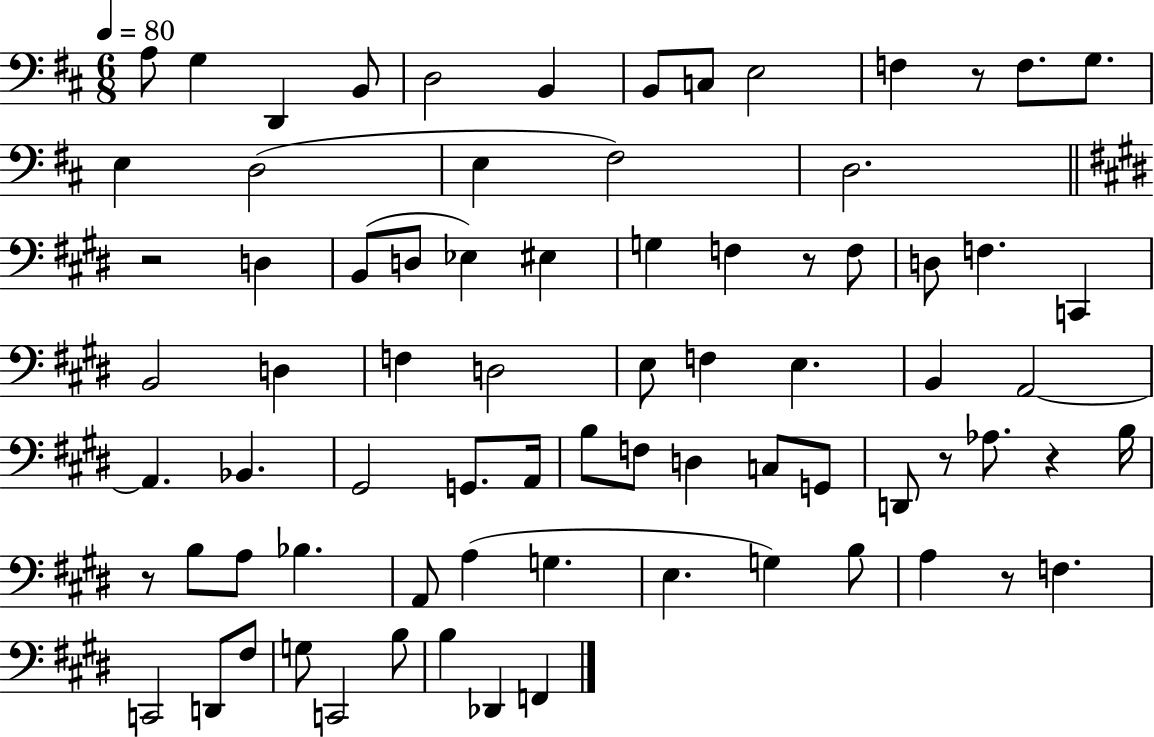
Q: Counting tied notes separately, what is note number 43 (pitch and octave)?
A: B3